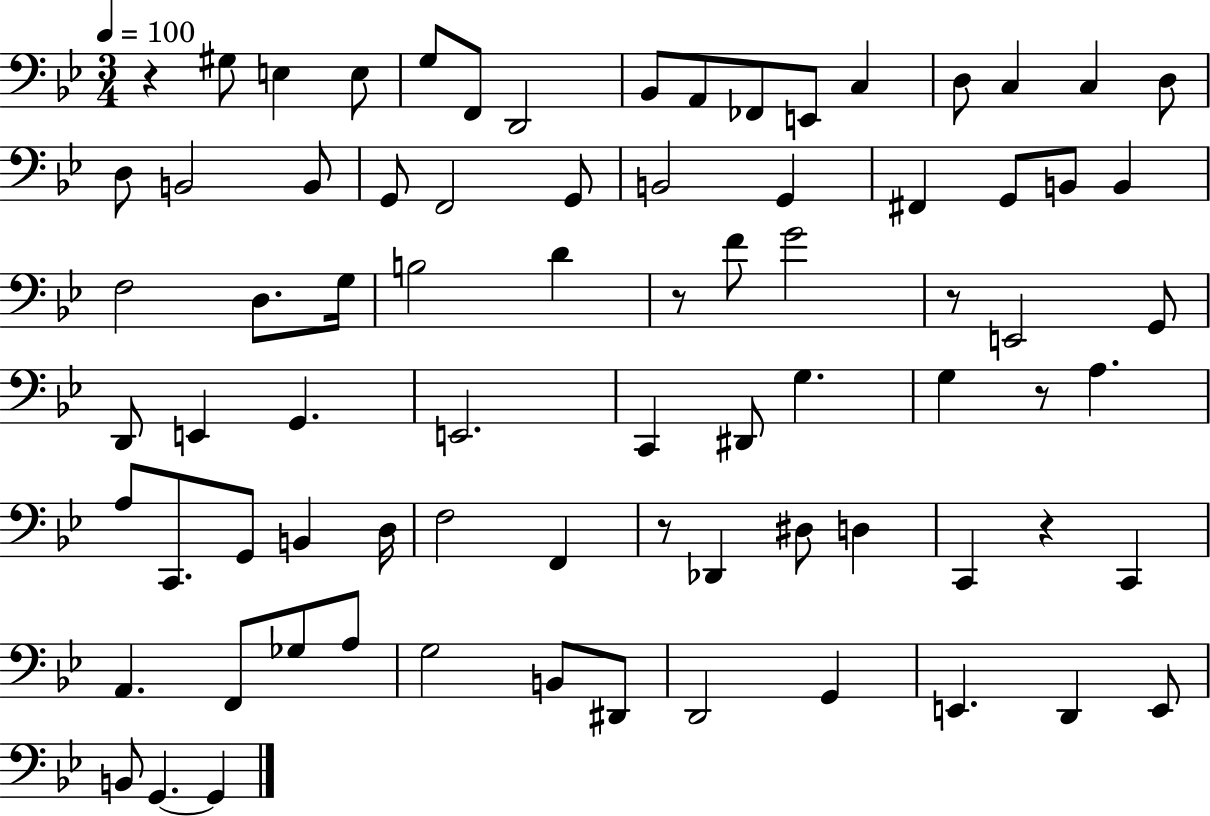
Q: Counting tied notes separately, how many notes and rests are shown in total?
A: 78